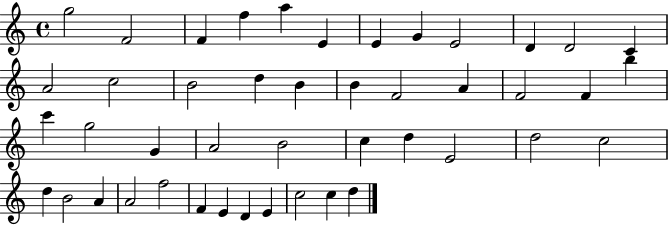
{
  \clef treble
  \time 4/4
  \defaultTimeSignature
  \key c \major
  g''2 f'2 | f'4 f''4 a''4 e'4 | e'4 g'4 e'2 | d'4 d'2 c'4 | \break a'2 c''2 | b'2 d''4 b'4 | b'4 f'2 a'4 | f'2 f'4 b''4 | \break c'''4 g''2 g'4 | a'2 b'2 | c''4 d''4 e'2 | d''2 c''2 | \break d''4 b'2 a'4 | a'2 f''2 | f'4 e'4 d'4 e'4 | c''2 c''4 d''4 | \break \bar "|."
}